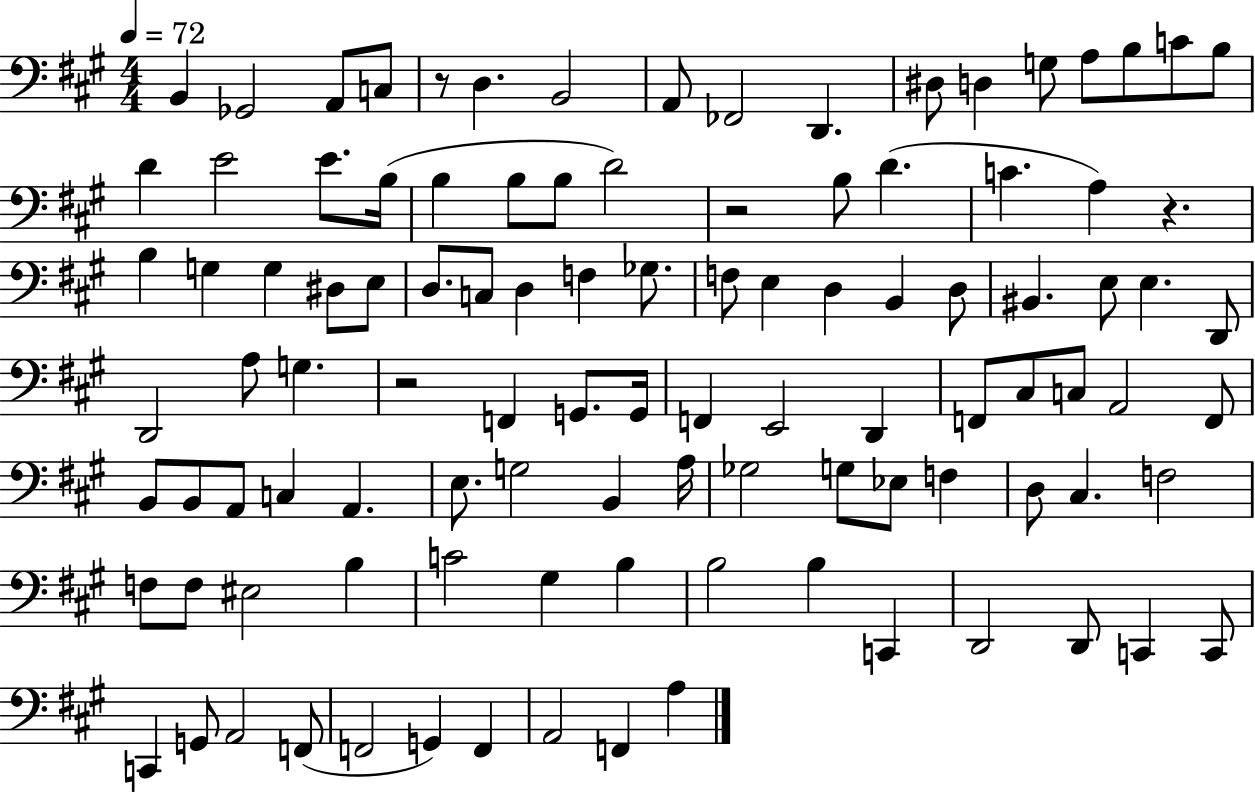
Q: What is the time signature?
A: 4/4